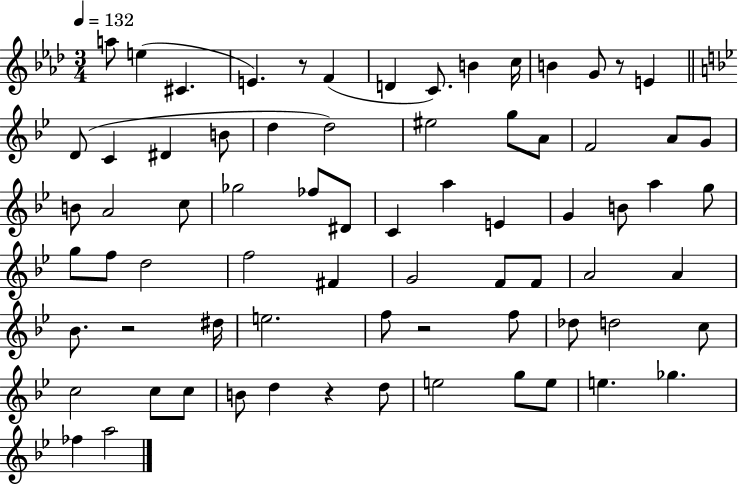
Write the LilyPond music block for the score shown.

{
  \clef treble
  \numericTimeSignature
  \time 3/4
  \key aes \major
  \tempo 4 = 132
  a''8 e''4( cis'4. | e'4.) r8 f'4( | d'4 c'8.) b'4 c''16 | b'4 g'8 r8 e'4 | \break \bar "||" \break \key bes \major d'8( c'4 dis'4 b'8 | d''4 d''2) | eis''2 g''8 a'8 | f'2 a'8 g'8 | \break b'8 a'2 c''8 | ges''2 fes''8 dis'8 | c'4 a''4 e'4 | g'4 b'8 a''4 g''8 | \break g''8 f''8 d''2 | f''2 fis'4 | g'2 f'8 f'8 | a'2 a'4 | \break bes'8. r2 dis''16 | e''2. | f''8 r2 f''8 | des''8 d''2 c''8 | \break c''2 c''8 c''8 | b'8 d''4 r4 d''8 | e''2 g''8 e''8 | e''4. ges''4. | \break fes''4 a''2 | \bar "|."
}